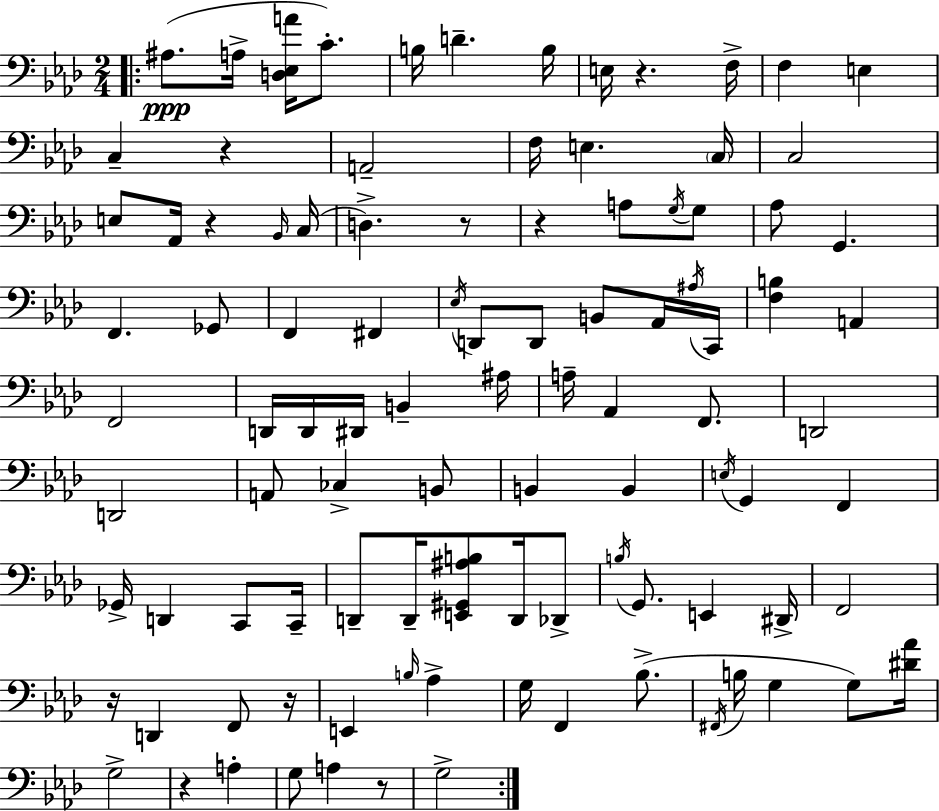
A#3/e. A3/s [D3,Eb3,A4]/s C4/e. B3/s D4/q. B3/s E3/s R/q. F3/s F3/q E3/q C3/q R/q A2/h F3/s E3/q. C3/s C3/h E3/e Ab2/s R/q {Bb2/s} C3/s D3/q. R/e R/q A3/e {G3/s} G3/e Ab3/e G2/q. F2/q. Gb2/e F2/q F#2/q {Eb3/s} D2/e D2/e B2/e Ab2/s {A#3/s} C2/s [F3,B3]/q A2/q F2/h D2/s D2/s D#2/s B2/q A#3/s A3/s Ab2/q F2/e. D2/h D2/h A2/e Cb3/q B2/e B2/q B2/q {E3/s} G2/q F2/q Gb2/s D2/q C2/e C2/s D2/e D2/s [E2,G#2,A#3,B3]/e D2/s Db2/e {B3/s} G2/e. E2/q D#2/s F2/h R/s D2/q F2/e R/s E2/q {B3/s} Ab3/q G3/s F2/q Bb3/e. {F#2/s} B3/s G3/q G3/e [D#4,Ab4]/s G3/h R/q A3/q G3/e A3/q R/e G3/h